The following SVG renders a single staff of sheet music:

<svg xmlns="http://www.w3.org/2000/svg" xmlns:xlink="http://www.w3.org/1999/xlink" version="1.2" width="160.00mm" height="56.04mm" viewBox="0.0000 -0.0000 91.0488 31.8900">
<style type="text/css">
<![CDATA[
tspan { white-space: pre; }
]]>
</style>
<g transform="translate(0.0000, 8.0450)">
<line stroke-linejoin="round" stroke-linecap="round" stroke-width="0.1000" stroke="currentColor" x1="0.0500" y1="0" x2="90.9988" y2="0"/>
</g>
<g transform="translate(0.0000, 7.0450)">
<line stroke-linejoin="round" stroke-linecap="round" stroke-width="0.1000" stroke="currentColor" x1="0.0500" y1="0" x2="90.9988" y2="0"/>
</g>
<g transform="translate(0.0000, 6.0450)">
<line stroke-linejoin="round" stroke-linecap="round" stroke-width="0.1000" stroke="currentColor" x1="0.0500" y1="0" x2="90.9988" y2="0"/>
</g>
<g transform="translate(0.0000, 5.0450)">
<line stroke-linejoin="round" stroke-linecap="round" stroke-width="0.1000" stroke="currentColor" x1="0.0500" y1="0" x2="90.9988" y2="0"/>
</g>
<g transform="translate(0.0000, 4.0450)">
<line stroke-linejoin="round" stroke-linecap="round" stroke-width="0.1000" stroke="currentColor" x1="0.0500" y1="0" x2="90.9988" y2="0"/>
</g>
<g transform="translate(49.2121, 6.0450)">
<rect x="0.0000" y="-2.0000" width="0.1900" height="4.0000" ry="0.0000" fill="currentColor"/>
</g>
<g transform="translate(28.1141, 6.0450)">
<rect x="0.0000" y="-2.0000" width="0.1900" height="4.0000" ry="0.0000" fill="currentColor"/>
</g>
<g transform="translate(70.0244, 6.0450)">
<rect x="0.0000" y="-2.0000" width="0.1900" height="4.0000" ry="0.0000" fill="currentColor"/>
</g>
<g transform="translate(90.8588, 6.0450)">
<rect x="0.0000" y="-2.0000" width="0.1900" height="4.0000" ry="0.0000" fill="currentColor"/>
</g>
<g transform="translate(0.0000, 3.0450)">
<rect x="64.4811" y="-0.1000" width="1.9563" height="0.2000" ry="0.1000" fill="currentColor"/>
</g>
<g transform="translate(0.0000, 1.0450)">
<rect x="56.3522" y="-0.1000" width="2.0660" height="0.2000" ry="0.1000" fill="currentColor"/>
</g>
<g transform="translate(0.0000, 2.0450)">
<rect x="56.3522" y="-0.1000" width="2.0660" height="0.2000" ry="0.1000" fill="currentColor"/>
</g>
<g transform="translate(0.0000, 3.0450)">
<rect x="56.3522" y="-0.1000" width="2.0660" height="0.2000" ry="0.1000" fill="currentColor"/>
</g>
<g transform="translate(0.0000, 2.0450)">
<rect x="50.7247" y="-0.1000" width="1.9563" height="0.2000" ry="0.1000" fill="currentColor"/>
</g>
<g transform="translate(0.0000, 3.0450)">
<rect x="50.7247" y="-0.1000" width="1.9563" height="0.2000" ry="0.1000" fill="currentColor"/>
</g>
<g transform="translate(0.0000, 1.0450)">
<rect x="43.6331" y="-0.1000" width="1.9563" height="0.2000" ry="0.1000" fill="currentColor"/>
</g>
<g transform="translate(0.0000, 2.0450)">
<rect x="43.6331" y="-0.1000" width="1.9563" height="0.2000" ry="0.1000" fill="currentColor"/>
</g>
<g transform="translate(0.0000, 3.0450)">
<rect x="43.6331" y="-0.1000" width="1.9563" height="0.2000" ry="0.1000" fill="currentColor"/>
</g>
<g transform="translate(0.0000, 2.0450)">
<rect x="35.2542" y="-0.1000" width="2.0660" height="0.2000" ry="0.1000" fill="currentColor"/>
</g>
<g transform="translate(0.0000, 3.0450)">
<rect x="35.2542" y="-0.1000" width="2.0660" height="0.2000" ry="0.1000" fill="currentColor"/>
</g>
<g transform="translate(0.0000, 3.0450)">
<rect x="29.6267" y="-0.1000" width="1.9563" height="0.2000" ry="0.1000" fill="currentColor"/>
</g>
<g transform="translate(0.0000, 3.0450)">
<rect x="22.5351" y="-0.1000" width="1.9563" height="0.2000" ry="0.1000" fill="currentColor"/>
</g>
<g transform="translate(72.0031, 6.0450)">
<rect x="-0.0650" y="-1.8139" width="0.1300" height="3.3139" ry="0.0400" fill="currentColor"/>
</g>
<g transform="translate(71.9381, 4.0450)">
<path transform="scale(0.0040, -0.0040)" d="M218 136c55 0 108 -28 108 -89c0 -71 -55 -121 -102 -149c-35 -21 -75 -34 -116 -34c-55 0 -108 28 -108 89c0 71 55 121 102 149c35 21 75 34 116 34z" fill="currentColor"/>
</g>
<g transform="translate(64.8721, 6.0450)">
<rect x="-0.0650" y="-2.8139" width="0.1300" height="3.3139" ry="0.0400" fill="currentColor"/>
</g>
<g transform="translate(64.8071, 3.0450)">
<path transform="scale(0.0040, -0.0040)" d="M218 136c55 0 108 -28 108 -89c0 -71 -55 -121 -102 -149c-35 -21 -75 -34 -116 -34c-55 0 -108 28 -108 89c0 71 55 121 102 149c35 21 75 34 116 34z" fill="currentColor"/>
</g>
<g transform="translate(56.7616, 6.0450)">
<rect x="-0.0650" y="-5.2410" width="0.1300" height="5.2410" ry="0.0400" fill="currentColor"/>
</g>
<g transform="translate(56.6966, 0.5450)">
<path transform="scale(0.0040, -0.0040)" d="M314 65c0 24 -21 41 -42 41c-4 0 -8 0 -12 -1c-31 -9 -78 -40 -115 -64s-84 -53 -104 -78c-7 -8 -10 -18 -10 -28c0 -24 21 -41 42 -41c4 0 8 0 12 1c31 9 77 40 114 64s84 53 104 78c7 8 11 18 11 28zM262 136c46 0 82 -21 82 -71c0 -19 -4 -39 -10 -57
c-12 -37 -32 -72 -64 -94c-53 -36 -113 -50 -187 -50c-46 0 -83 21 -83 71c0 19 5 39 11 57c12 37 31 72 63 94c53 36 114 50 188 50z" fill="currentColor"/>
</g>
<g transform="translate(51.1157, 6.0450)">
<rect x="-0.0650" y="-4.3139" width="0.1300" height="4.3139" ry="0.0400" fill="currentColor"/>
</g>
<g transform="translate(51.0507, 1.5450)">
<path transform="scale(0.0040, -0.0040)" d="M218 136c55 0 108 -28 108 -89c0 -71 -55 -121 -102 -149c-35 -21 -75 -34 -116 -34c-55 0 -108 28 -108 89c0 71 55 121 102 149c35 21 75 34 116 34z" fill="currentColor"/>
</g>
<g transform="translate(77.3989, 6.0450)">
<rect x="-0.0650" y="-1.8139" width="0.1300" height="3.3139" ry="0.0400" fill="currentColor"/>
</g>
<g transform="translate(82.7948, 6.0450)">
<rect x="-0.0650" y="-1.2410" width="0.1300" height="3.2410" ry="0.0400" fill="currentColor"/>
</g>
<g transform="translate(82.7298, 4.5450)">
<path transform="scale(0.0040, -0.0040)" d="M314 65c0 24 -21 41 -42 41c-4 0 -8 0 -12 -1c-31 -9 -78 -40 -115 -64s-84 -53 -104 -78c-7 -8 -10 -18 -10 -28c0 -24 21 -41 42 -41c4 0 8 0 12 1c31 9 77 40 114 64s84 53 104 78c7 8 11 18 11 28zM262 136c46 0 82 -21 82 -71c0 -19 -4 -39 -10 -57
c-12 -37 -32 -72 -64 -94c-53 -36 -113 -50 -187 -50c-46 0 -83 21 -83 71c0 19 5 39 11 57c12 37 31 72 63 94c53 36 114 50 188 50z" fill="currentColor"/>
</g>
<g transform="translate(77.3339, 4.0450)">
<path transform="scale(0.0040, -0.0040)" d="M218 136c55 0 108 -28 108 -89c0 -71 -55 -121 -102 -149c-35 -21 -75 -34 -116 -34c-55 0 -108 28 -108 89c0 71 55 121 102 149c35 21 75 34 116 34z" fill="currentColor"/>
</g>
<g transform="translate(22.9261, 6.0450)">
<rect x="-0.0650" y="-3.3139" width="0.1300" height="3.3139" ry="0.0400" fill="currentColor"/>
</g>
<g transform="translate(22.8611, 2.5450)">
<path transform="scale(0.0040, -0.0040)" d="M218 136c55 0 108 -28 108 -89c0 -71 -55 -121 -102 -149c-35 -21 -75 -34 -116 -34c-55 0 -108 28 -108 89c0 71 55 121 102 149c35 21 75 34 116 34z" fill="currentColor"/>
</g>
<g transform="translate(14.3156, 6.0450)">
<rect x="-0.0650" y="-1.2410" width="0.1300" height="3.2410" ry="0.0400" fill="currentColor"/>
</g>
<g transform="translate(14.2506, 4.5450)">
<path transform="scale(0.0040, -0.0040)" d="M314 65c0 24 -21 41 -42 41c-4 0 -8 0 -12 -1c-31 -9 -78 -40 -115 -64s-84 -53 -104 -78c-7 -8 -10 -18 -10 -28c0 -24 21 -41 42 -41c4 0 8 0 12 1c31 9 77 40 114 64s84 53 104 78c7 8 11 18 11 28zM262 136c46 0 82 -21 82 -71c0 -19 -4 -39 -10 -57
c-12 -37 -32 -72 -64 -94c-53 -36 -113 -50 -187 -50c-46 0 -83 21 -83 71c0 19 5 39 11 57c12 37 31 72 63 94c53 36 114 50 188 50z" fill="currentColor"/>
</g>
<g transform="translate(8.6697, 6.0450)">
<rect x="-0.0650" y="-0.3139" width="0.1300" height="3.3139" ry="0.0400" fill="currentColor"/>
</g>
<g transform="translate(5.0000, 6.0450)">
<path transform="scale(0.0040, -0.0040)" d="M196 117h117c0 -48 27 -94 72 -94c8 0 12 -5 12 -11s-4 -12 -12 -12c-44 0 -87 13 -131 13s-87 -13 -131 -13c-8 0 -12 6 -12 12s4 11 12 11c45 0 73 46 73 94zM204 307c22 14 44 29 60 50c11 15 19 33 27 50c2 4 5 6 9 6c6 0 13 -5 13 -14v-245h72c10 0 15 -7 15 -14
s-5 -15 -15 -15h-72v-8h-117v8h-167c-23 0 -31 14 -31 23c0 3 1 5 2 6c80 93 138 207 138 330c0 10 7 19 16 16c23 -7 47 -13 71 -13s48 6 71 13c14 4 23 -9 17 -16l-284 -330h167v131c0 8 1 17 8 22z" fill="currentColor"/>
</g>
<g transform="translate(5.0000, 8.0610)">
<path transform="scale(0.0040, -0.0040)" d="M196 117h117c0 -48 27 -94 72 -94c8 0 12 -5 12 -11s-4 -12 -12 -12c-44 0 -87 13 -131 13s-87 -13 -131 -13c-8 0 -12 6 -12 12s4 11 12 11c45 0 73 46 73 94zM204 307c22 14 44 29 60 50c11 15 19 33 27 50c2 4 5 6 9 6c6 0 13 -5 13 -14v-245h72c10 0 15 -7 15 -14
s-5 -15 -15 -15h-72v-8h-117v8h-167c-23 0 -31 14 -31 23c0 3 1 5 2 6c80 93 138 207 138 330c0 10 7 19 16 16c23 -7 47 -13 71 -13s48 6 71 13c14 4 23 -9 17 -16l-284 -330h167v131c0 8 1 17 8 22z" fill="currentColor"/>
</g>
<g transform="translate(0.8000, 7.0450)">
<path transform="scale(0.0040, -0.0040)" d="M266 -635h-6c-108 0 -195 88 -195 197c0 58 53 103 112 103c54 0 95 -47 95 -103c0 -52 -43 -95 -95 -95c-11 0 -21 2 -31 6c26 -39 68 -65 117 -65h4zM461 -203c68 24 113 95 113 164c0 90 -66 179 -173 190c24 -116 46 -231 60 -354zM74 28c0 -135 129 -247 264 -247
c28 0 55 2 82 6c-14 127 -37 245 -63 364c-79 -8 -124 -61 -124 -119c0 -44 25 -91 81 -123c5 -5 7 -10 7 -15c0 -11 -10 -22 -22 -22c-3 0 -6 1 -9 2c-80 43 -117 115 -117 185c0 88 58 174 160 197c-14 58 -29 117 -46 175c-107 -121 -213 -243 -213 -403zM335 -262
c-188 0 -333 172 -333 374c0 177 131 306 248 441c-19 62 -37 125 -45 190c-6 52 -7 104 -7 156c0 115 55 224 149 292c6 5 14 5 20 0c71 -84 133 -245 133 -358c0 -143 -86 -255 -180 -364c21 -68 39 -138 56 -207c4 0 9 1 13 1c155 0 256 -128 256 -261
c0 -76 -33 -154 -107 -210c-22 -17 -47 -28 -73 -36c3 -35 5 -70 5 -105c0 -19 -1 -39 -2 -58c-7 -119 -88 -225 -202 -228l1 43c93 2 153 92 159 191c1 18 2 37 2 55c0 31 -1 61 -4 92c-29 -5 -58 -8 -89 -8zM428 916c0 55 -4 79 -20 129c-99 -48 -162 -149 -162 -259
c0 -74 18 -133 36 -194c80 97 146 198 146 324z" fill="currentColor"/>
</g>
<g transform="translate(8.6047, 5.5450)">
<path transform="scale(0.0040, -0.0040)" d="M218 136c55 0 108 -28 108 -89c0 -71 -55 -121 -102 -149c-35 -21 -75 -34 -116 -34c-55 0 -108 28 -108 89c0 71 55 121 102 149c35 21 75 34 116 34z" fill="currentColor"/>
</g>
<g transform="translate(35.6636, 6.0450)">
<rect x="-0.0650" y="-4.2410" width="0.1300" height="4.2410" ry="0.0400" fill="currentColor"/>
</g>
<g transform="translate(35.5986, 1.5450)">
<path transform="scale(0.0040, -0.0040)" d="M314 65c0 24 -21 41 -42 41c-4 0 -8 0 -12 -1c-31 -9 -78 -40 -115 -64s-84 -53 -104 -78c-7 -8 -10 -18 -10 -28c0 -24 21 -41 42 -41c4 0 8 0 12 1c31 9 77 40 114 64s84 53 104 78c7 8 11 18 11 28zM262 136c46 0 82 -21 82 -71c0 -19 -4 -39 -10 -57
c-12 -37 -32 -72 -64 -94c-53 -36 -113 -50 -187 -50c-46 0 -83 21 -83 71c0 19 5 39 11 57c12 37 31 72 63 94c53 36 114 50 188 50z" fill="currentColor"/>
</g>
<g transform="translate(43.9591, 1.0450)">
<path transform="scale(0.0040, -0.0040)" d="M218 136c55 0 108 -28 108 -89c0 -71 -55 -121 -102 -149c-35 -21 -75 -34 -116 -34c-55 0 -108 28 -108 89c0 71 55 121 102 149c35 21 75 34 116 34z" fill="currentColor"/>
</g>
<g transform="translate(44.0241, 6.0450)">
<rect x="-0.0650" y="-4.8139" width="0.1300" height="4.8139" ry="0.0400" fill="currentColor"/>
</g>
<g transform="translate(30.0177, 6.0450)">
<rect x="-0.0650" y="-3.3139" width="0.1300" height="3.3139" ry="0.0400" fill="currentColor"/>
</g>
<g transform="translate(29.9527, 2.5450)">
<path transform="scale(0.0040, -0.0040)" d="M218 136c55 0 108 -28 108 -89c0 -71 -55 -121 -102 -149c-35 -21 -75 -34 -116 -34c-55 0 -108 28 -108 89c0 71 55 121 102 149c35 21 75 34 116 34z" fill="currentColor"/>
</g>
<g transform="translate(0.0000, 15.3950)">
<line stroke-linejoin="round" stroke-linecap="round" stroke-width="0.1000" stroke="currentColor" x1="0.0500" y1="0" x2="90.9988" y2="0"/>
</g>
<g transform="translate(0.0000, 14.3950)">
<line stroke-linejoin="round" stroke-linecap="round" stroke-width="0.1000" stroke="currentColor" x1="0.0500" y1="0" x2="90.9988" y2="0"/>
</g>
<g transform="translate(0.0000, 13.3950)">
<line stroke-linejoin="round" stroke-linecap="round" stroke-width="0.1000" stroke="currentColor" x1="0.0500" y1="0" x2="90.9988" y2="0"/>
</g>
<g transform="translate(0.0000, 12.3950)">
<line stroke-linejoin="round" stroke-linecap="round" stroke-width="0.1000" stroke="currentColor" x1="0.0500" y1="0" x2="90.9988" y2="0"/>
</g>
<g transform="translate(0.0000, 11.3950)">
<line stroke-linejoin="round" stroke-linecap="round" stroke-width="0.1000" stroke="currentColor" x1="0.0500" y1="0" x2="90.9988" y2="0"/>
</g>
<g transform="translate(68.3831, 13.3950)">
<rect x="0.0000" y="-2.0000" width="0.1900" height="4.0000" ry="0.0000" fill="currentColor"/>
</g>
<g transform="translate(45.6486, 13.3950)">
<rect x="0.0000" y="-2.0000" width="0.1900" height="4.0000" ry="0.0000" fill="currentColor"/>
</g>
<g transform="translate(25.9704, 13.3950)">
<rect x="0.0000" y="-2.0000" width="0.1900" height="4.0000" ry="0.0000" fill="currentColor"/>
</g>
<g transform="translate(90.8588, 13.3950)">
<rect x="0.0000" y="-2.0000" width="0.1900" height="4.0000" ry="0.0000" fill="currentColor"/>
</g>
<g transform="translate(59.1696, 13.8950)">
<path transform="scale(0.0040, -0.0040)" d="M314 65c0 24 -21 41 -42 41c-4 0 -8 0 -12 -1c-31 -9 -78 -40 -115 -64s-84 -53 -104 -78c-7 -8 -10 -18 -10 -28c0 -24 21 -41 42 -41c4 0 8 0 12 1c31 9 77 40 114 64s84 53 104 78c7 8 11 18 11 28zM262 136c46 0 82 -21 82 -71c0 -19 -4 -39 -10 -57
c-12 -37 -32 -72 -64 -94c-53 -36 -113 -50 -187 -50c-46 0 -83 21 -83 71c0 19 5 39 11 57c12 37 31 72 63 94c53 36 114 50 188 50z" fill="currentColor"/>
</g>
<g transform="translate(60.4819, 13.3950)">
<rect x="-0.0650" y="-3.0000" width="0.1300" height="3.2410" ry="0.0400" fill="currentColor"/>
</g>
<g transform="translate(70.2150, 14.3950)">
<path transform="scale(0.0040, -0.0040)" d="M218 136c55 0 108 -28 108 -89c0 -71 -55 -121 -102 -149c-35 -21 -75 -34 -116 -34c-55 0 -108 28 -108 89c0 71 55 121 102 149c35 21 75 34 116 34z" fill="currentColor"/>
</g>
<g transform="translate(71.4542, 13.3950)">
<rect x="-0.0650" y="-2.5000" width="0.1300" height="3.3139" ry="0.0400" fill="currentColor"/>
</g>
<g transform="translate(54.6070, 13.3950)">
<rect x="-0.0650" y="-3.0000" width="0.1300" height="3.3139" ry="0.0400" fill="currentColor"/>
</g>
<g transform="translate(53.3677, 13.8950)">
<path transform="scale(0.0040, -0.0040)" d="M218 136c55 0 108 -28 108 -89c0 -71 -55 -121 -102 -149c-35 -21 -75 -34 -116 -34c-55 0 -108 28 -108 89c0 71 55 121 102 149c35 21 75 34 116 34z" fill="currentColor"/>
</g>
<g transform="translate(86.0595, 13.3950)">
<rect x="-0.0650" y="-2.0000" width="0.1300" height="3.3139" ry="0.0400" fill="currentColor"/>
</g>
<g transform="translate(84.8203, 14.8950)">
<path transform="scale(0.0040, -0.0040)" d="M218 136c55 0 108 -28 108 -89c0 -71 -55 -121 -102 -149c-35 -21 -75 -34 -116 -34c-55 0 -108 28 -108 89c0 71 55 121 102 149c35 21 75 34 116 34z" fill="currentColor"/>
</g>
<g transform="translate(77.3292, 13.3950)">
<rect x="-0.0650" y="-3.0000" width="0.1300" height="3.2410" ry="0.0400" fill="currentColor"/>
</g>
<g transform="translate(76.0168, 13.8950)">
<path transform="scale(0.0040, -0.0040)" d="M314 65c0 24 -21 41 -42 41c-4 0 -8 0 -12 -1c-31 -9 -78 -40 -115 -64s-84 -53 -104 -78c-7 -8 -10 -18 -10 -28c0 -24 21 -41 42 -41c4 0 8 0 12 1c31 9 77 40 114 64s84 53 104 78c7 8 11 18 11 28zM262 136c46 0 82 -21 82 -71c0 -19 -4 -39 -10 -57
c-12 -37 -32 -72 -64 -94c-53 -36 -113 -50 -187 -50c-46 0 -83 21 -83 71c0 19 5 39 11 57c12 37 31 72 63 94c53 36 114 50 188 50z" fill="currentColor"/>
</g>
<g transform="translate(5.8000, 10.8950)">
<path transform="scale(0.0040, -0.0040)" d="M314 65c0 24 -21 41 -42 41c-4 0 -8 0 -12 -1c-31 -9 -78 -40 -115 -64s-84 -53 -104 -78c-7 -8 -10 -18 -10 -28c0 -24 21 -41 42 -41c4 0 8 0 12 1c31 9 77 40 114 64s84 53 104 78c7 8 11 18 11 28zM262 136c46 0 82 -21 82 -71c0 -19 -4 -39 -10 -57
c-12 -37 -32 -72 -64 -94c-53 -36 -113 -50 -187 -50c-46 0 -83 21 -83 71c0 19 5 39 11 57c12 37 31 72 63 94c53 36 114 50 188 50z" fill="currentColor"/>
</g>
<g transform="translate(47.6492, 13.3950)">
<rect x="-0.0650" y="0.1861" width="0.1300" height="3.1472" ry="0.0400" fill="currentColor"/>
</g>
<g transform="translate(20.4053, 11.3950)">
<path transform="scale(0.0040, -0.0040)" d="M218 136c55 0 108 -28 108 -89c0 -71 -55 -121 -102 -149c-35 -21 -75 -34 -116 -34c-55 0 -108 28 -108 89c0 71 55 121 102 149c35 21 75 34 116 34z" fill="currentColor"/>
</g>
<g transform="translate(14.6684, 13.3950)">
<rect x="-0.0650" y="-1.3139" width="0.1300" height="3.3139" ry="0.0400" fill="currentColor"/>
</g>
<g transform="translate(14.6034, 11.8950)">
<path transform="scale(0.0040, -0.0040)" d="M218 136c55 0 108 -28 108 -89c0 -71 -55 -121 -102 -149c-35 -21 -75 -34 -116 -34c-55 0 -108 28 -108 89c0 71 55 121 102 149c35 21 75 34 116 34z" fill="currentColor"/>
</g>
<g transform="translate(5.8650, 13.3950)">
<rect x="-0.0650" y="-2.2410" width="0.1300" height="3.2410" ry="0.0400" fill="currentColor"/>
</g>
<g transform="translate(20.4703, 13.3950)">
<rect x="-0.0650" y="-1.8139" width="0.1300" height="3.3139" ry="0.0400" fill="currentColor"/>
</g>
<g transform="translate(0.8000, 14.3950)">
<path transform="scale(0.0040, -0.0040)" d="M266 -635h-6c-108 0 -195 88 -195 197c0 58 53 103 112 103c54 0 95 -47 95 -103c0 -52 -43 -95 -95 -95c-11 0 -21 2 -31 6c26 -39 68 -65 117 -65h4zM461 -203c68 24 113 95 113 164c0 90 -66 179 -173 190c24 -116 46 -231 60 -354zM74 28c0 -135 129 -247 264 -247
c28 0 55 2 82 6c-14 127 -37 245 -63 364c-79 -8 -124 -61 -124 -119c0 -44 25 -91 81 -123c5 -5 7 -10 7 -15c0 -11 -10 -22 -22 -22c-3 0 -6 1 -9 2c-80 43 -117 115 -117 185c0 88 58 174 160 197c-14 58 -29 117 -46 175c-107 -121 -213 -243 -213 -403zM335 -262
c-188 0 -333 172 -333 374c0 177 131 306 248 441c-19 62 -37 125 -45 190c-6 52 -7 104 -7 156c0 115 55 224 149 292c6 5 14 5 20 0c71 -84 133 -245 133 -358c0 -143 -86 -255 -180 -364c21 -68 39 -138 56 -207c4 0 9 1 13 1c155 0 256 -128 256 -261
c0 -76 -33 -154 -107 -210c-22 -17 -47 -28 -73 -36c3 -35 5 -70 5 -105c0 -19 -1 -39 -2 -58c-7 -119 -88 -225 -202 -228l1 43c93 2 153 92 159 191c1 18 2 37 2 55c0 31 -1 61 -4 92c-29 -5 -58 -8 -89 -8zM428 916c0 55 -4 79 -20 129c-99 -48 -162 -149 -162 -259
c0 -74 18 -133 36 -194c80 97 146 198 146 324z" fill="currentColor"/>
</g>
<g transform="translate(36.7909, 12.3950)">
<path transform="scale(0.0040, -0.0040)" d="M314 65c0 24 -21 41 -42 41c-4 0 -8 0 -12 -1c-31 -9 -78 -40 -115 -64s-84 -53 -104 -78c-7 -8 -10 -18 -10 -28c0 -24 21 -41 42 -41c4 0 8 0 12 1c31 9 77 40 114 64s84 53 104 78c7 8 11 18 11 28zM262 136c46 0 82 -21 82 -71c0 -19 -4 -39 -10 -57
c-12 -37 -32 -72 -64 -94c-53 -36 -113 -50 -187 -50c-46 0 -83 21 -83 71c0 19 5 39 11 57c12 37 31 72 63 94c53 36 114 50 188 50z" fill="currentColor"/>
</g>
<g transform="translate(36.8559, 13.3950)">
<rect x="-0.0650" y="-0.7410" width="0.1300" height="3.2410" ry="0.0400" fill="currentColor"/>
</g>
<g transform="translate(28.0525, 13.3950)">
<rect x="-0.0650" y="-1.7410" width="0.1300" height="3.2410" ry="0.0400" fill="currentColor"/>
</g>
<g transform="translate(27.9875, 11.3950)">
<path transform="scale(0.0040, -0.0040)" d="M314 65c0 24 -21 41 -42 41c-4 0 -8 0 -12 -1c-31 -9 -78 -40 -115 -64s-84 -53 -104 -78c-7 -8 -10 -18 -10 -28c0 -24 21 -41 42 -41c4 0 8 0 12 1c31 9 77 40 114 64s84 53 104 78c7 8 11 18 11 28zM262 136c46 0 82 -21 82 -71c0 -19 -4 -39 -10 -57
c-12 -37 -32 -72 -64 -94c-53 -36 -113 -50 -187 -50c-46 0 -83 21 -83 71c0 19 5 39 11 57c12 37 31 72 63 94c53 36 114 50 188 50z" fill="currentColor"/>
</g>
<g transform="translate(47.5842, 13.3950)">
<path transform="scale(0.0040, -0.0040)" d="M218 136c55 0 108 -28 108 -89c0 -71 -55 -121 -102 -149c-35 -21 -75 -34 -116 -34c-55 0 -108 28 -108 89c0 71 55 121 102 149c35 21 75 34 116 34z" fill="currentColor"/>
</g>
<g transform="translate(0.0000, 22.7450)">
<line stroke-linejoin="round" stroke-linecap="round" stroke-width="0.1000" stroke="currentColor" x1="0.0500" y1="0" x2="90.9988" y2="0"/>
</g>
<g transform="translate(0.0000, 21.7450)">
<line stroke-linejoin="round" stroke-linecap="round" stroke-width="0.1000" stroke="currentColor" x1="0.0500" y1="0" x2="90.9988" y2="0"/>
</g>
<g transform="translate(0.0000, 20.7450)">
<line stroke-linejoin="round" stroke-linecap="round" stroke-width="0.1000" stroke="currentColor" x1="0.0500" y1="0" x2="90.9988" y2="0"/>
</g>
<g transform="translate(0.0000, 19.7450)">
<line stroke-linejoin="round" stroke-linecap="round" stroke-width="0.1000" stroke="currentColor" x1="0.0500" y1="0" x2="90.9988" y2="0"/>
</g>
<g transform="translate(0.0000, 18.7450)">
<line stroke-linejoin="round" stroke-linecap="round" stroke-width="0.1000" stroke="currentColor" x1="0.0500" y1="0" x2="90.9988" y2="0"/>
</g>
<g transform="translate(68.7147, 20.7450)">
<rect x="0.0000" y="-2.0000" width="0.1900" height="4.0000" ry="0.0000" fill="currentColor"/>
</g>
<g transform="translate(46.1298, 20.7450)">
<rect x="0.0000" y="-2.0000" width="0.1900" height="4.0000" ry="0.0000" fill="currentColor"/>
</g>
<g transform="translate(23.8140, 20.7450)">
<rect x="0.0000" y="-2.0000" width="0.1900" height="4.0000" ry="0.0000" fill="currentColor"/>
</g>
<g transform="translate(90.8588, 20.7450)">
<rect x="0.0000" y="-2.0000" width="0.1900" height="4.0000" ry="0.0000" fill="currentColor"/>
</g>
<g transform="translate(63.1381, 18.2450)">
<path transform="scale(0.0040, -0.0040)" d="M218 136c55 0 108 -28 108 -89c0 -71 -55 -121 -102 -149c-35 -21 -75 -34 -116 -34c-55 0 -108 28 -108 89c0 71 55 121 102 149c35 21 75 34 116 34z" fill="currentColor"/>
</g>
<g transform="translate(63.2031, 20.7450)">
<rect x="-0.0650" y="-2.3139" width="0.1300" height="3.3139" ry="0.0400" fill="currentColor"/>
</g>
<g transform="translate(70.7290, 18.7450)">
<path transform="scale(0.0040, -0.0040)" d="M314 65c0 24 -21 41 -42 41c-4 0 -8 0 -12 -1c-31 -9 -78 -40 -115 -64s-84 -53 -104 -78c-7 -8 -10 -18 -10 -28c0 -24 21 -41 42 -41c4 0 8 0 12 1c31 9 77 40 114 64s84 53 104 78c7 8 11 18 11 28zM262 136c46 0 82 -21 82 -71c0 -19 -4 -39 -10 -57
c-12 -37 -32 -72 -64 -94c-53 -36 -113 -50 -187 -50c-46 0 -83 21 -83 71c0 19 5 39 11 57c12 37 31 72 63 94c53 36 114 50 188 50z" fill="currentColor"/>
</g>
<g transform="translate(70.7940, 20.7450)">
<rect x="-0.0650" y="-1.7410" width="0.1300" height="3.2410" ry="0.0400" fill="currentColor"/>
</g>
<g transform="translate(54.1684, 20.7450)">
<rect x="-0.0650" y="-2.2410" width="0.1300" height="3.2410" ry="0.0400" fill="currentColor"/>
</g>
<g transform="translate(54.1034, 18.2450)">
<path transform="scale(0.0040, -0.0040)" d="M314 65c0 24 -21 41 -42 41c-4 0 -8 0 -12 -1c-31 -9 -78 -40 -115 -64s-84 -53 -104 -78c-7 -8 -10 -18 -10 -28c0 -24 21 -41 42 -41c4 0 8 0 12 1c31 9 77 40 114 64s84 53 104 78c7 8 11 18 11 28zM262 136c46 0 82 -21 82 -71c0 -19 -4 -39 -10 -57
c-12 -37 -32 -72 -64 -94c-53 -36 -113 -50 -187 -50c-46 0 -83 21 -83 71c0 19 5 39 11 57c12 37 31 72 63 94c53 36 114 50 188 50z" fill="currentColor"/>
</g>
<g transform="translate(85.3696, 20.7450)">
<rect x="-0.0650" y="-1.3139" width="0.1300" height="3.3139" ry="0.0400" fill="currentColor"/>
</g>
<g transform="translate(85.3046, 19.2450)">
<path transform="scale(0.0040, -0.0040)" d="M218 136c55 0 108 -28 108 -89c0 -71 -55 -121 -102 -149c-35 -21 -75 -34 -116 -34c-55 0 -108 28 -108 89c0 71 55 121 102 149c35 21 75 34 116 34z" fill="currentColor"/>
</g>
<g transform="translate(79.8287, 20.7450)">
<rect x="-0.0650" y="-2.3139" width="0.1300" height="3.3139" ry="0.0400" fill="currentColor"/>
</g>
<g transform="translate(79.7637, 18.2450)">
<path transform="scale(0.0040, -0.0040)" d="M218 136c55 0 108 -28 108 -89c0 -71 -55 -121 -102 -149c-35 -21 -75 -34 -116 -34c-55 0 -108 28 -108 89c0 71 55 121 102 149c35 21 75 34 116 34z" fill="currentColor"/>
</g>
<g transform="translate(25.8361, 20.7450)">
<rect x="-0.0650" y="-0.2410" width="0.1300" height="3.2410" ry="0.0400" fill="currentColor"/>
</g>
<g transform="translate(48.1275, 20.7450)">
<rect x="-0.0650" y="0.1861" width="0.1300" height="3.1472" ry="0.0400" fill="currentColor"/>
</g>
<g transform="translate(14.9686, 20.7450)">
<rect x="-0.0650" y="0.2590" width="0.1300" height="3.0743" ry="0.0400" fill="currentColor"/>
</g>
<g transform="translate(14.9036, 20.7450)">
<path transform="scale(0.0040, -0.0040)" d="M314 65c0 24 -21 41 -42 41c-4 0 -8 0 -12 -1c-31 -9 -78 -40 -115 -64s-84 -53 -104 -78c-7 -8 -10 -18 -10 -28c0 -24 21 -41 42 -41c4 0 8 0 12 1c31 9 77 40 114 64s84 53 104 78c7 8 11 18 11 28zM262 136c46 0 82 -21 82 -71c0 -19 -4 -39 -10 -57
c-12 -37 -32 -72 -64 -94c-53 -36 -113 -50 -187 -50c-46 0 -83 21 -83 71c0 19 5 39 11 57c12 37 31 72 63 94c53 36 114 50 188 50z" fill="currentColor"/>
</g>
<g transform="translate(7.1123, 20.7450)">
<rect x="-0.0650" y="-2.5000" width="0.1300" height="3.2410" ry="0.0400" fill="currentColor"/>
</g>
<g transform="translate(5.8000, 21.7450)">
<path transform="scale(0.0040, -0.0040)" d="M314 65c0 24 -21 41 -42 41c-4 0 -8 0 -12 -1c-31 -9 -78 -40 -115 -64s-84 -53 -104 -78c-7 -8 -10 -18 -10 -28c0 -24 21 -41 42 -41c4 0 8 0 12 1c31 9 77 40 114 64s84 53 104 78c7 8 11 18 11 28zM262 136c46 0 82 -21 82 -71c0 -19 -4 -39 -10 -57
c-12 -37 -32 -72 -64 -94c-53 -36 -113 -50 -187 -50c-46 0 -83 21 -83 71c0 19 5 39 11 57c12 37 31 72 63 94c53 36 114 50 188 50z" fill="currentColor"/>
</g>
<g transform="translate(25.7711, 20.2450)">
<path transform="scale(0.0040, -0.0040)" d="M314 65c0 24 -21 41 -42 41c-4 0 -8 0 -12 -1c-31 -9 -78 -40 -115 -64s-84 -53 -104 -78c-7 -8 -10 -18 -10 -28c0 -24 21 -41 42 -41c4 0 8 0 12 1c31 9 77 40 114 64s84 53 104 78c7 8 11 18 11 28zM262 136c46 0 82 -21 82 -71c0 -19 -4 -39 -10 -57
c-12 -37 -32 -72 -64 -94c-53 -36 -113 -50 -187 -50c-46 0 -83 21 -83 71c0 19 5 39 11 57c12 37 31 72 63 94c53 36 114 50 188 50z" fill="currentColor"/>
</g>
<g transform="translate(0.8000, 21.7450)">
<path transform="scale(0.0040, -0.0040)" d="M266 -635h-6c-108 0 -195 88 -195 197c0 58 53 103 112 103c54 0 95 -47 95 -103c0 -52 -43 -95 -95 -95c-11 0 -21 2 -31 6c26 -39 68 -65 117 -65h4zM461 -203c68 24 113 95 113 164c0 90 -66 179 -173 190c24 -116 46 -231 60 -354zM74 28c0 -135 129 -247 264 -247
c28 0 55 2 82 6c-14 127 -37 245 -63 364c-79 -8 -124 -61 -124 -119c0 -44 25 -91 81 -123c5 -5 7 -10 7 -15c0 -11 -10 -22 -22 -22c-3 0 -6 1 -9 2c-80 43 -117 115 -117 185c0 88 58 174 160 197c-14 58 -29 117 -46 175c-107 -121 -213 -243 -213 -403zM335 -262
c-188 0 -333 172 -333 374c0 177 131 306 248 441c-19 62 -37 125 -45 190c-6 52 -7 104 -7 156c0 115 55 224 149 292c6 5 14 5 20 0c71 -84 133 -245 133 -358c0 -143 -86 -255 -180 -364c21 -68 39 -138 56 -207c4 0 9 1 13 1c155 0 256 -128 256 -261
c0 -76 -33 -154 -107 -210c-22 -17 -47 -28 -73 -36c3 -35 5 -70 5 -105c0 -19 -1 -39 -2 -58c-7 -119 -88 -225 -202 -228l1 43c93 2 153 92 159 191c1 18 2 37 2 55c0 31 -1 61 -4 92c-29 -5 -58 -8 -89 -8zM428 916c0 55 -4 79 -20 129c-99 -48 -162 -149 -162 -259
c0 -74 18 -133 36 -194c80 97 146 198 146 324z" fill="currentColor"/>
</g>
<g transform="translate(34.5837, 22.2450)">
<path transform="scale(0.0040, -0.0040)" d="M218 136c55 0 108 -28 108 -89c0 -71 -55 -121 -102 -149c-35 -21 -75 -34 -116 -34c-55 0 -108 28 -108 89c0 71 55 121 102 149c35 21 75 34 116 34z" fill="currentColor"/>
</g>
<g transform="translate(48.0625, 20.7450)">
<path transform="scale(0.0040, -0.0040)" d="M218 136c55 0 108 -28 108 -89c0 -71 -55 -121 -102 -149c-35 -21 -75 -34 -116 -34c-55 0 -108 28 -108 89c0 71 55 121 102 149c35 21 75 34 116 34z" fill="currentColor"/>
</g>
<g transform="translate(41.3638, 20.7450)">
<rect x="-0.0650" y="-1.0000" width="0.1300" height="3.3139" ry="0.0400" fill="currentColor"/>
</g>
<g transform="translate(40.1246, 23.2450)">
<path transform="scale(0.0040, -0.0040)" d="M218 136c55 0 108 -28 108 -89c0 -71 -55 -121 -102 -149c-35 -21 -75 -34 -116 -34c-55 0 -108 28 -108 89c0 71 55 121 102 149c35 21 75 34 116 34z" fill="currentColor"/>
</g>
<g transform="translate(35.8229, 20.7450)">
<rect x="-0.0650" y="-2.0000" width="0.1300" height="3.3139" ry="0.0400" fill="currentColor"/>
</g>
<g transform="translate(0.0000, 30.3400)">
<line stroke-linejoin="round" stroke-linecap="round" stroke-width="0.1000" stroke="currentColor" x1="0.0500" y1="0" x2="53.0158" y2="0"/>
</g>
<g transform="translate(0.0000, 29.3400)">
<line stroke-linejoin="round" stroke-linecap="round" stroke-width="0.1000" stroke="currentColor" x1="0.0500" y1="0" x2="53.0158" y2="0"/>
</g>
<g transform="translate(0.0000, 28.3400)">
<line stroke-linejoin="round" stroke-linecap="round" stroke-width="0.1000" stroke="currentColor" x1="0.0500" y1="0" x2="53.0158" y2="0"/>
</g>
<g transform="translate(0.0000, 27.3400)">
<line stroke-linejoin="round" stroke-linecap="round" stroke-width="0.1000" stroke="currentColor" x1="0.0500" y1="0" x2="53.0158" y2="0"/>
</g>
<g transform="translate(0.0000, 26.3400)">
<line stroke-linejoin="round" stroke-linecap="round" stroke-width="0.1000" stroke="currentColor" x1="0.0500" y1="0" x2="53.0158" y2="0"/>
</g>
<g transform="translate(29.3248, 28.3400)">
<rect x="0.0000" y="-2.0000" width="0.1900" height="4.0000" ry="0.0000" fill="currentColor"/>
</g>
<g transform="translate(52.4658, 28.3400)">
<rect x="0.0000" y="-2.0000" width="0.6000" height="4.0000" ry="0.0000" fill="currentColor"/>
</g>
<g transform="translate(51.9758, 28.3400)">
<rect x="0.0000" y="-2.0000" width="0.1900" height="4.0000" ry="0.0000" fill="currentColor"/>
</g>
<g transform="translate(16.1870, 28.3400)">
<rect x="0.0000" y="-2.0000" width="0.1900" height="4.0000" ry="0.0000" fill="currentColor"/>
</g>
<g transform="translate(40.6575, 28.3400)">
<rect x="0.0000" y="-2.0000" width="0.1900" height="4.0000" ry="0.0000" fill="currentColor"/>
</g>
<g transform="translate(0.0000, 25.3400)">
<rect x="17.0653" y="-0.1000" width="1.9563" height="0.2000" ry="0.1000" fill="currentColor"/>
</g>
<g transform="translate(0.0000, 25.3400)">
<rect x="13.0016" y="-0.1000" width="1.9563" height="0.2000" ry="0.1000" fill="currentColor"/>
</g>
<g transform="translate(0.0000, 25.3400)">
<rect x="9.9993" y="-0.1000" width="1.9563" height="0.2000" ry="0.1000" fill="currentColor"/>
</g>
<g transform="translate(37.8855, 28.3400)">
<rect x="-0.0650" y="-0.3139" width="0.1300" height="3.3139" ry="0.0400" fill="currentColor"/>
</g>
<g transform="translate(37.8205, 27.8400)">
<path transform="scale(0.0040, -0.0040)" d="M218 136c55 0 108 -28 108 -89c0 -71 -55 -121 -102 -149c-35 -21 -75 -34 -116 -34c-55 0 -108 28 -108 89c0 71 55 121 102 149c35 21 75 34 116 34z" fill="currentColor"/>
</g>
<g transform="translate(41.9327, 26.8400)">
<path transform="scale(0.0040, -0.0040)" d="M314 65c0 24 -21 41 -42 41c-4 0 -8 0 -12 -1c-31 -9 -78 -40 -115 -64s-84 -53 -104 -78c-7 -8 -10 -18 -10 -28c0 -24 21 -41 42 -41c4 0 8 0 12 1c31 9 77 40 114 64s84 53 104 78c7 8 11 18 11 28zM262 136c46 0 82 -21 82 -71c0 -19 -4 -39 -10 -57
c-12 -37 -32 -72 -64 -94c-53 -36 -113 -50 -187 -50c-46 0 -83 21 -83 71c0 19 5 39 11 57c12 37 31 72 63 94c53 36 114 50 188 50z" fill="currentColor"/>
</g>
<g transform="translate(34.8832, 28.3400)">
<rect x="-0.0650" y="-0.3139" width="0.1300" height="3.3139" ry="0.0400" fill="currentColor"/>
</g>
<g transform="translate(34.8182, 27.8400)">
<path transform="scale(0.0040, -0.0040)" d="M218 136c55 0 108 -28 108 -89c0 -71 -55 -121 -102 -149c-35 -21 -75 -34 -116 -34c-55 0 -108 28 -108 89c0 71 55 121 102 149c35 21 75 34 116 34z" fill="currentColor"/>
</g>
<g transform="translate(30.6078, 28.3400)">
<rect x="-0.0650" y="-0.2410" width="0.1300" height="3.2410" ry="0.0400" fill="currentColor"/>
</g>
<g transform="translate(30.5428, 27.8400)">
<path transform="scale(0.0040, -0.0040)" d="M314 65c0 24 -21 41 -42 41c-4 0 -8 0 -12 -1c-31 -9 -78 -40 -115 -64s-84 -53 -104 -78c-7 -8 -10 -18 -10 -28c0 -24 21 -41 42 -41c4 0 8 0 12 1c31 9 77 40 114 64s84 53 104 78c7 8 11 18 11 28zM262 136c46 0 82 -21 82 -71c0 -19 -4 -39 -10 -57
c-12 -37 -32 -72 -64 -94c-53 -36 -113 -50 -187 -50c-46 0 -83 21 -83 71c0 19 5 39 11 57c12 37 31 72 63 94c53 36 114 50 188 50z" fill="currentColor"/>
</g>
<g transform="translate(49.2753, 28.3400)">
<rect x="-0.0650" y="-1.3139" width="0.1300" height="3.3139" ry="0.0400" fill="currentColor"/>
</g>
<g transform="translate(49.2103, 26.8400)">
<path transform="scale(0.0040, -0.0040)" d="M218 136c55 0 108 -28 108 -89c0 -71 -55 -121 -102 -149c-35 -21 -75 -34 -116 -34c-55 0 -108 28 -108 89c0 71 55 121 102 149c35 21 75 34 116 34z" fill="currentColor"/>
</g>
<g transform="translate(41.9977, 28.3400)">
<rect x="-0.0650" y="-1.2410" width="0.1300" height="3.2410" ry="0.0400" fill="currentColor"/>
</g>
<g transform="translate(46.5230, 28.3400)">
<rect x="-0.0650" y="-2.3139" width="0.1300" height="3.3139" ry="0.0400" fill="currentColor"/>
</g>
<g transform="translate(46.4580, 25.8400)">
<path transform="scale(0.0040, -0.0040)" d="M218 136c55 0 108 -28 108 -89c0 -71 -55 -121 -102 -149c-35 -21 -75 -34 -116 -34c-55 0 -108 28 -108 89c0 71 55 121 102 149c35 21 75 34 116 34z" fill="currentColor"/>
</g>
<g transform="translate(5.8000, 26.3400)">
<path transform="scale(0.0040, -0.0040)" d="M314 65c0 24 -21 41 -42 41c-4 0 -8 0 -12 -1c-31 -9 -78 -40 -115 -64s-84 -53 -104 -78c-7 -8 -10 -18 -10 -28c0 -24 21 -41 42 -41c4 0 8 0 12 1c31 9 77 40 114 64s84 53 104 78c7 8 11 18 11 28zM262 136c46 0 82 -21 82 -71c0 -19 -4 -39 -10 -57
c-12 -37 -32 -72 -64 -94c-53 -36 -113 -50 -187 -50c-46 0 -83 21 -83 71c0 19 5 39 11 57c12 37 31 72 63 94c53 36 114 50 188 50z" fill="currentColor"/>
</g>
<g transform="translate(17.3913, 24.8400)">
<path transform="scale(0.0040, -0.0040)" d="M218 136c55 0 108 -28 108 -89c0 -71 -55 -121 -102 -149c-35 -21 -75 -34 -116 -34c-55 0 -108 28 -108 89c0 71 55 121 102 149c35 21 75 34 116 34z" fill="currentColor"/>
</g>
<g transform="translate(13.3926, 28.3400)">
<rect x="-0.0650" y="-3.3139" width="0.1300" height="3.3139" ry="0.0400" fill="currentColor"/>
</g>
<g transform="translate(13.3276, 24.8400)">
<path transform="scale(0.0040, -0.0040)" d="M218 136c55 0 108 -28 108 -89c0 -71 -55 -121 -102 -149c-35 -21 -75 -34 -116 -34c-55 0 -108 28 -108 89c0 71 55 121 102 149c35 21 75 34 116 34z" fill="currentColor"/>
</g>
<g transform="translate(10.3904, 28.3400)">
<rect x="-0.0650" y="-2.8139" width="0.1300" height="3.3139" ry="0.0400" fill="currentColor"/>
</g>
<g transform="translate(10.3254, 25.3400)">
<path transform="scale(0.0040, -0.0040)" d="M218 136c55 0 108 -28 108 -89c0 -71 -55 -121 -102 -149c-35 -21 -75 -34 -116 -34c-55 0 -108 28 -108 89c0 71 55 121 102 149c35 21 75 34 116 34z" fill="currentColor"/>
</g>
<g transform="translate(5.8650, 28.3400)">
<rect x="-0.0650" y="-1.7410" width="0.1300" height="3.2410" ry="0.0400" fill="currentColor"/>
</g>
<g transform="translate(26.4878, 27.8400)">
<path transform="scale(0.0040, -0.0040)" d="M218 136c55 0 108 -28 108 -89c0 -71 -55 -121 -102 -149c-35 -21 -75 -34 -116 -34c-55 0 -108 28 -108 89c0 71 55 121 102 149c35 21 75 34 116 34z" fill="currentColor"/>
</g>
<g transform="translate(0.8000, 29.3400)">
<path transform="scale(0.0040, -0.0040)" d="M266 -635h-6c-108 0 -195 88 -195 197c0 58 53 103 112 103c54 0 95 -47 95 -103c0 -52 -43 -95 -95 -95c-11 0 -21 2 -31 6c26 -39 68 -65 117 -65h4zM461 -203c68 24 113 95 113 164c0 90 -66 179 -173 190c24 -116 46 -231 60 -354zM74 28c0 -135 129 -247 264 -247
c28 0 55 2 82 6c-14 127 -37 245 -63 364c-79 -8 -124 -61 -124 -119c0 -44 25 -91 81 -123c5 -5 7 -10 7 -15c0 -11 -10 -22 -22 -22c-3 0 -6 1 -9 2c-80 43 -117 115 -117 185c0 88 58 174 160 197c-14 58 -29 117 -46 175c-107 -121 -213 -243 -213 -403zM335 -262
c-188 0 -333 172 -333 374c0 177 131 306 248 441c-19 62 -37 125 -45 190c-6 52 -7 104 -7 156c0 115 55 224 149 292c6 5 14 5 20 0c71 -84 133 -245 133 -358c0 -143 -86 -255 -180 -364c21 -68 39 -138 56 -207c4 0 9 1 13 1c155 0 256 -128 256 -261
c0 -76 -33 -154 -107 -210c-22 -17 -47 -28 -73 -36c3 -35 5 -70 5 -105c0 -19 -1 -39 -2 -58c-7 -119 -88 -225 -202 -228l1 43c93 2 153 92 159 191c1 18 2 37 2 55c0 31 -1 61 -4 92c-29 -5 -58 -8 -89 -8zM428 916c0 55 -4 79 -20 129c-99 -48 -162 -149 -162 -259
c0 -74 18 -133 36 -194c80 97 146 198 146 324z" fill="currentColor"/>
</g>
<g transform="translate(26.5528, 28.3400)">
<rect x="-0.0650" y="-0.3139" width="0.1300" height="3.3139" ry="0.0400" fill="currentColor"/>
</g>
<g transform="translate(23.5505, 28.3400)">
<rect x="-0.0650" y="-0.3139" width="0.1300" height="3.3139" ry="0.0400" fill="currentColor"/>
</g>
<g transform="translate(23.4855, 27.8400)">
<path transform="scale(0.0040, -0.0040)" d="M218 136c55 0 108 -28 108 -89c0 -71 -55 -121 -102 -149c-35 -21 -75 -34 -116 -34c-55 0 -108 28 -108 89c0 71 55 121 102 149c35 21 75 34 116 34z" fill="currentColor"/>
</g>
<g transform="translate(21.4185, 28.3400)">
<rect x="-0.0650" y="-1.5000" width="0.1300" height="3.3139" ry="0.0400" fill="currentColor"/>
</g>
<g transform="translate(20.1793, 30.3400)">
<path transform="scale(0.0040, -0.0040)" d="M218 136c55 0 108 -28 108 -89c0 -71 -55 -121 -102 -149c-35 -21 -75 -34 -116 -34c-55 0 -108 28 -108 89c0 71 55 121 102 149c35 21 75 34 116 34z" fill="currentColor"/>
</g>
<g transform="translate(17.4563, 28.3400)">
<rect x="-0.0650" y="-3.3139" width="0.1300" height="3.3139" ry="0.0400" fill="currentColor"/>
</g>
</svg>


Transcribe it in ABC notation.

X:1
T:
M:4/4
L:1/8
K:C
c2 e4 b2 | b2 d'4 e'2 | d'2 f'4 a2 | f2 f2 e4 |
g4 e2 f2 | f4 d4 | B2 A2 A4 | G2 A4 F2 |
G4 B4 | c4 F2 D2 | B2 g4 g2 | f4 g2 e2 |
f4 a2 b2 | b2 E2 c2 c2 | c4 c2 c2 | e4 g2 e2 |]